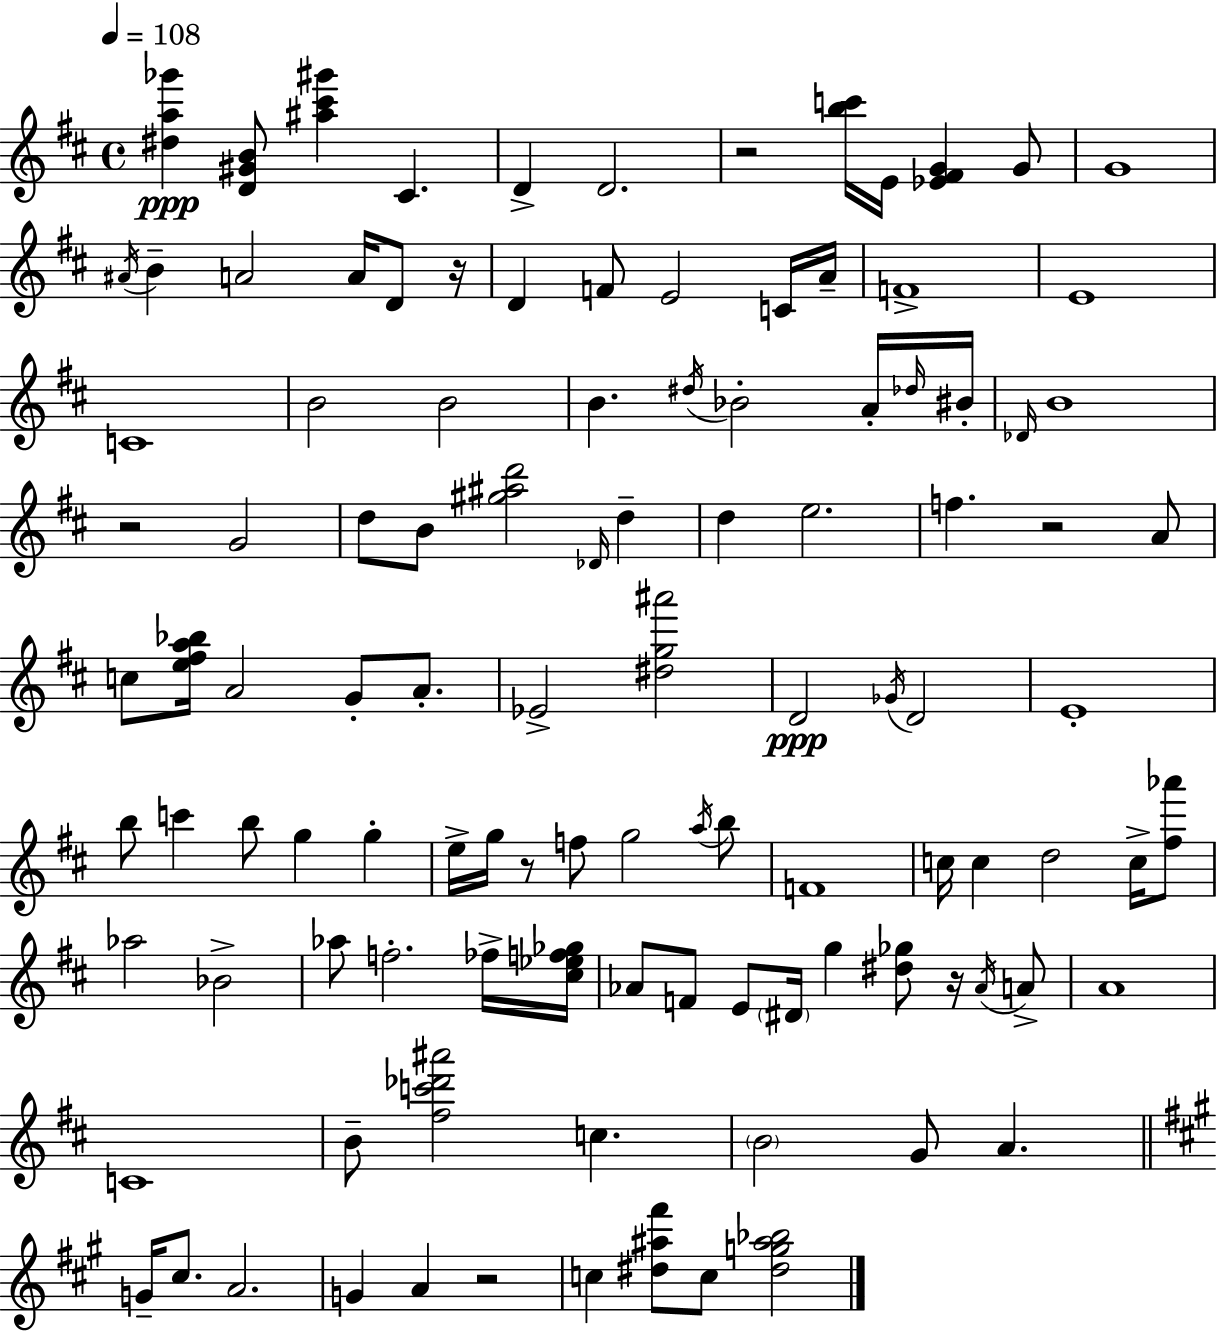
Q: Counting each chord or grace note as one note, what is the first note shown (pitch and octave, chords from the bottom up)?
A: [D#5,A5,Gb6]